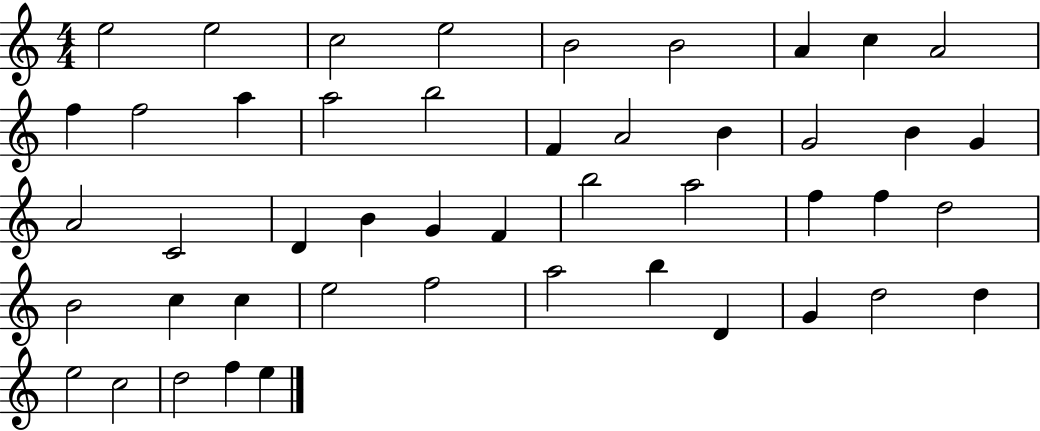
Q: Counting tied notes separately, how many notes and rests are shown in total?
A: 47